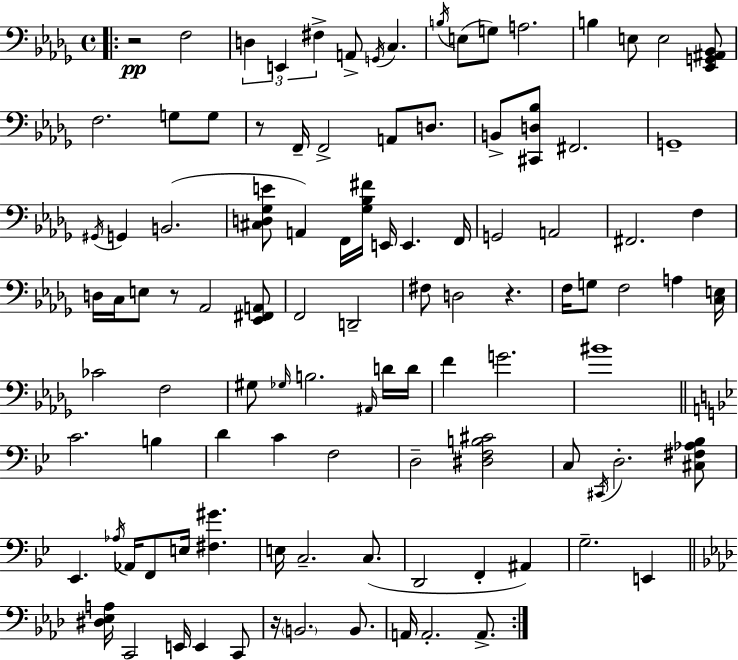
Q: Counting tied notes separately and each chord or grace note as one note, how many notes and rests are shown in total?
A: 105